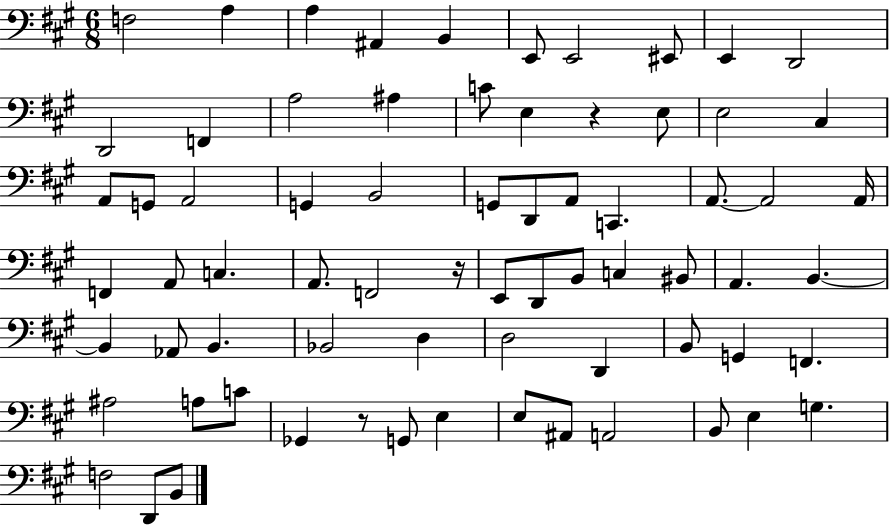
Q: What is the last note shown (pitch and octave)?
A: B2